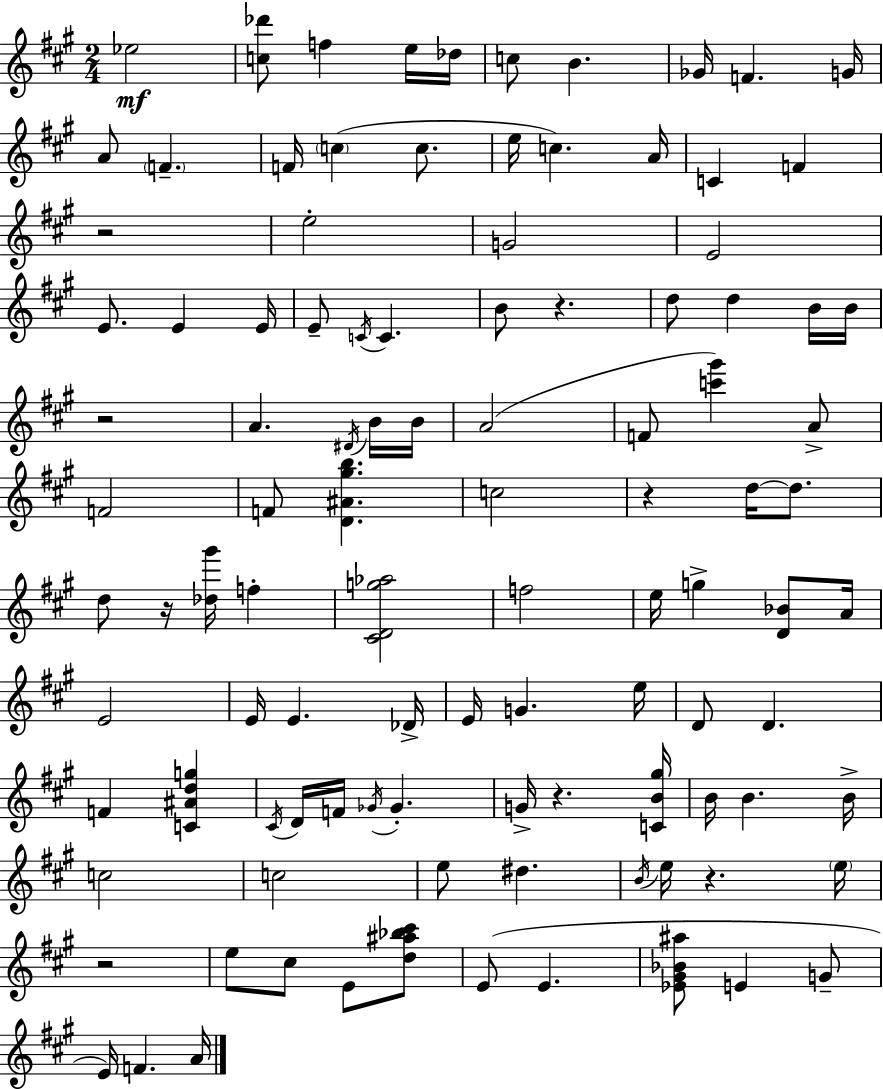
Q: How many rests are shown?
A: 8